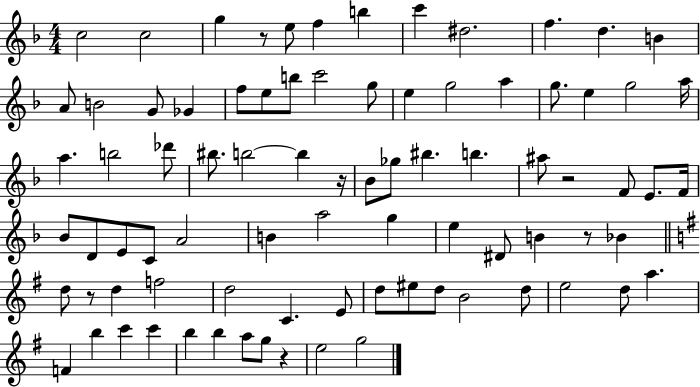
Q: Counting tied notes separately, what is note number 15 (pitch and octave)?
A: Gb4